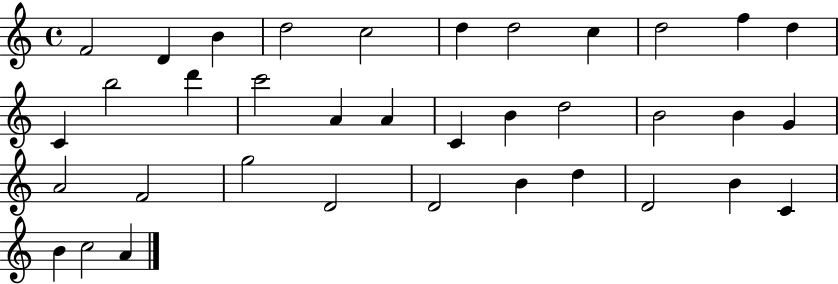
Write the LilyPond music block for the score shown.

{
  \clef treble
  \time 4/4
  \defaultTimeSignature
  \key c \major
  f'2 d'4 b'4 | d''2 c''2 | d''4 d''2 c''4 | d''2 f''4 d''4 | \break c'4 b''2 d'''4 | c'''2 a'4 a'4 | c'4 b'4 d''2 | b'2 b'4 g'4 | \break a'2 f'2 | g''2 d'2 | d'2 b'4 d''4 | d'2 b'4 c'4 | \break b'4 c''2 a'4 | \bar "|."
}